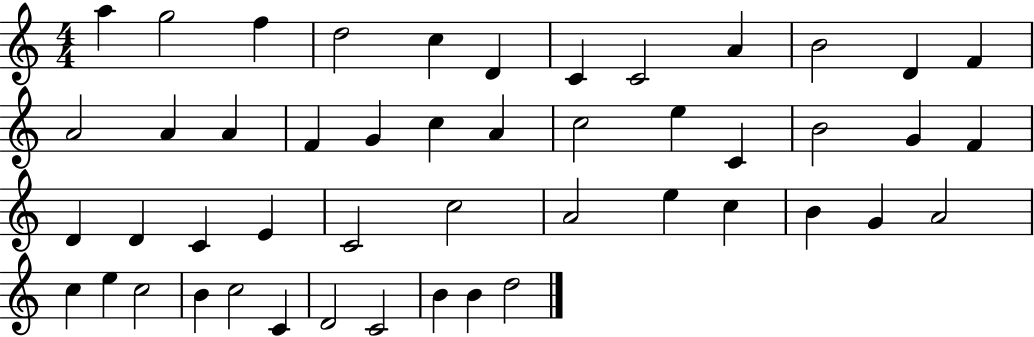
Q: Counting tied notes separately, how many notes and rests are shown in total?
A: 48